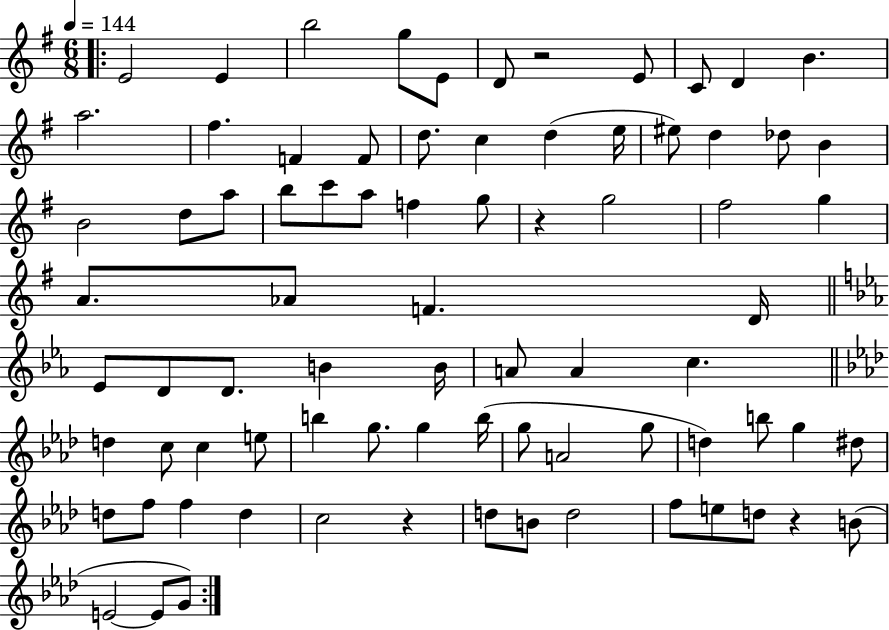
{
  \clef treble
  \numericTimeSignature
  \time 6/8
  \key g \major
  \tempo 4 = 144
  \repeat volta 2 { \bar ".|:" e'2 e'4 | b''2 g''8 e'8 | d'8 r2 e'8 | c'8 d'4 b'4. | \break a''2. | fis''4. f'4 f'8 | d''8. c''4 d''4( e''16 | eis''8) d''4 des''8 b'4 | \break b'2 d''8 a''8 | b''8 c'''8 a''8 f''4 g''8 | r4 g''2 | fis''2 g''4 | \break a'8. aes'8 f'4. d'16 | \bar "||" \break \key ees \major ees'8 d'8 d'8. b'4 b'16 | a'8 a'4 c''4. | \bar "||" \break \key f \minor d''4 c''8 c''4 e''8 | b''4 g''8. g''4 b''16( | g''8 a'2 g''8 | d''4) b''8 g''4 dis''8 | \break d''8 f''8 f''4 d''4 | c''2 r4 | d''8 b'8 d''2 | f''8 e''8 d''8 r4 b'8( | \break e'2~ e'8 g'8) | }
}